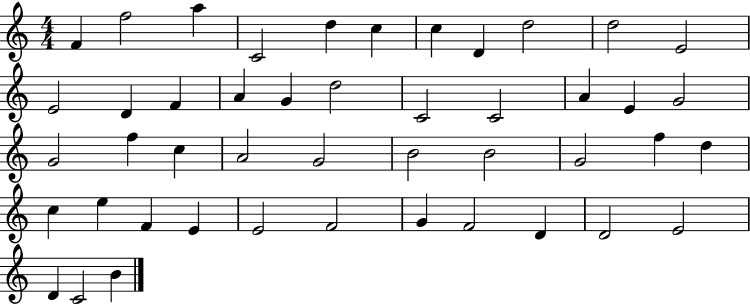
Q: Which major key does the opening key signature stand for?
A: C major